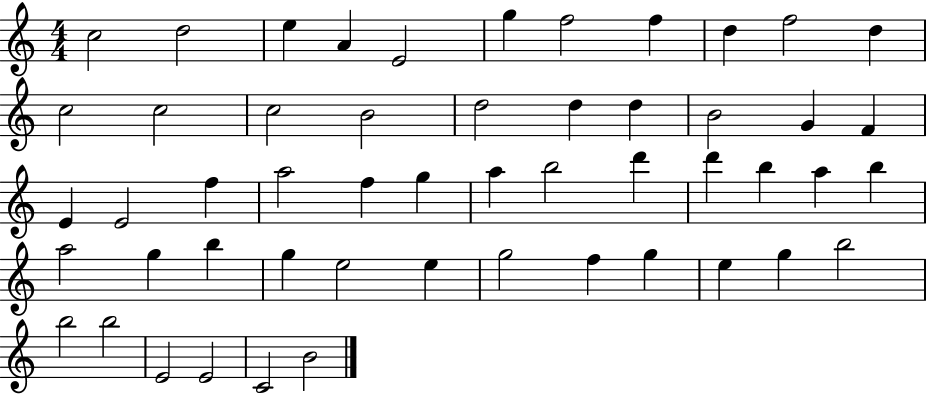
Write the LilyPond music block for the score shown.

{
  \clef treble
  \numericTimeSignature
  \time 4/4
  \key c \major
  c''2 d''2 | e''4 a'4 e'2 | g''4 f''2 f''4 | d''4 f''2 d''4 | \break c''2 c''2 | c''2 b'2 | d''2 d''4 d''4 | b'2 g'4 f'4 | \break e'4 e'2 f''4 | a''2 f''4 g''4 | a''4 b''2 d'''4 | d'''4 b''4 a''4 b''4 | \break a''2 g''4 b''4 | g''4 e''2 e''4 | g''2 f''4 g''4 | e''4 g''4 b''2 | \break b''2 b''2 | e'2 e'2 | c'2 b'2 | \bar "|."
}